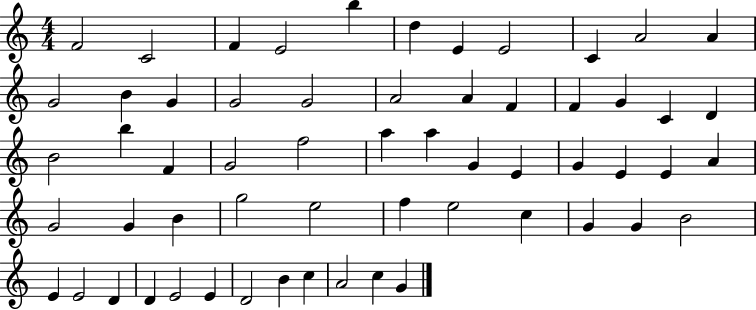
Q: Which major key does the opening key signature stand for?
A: C major